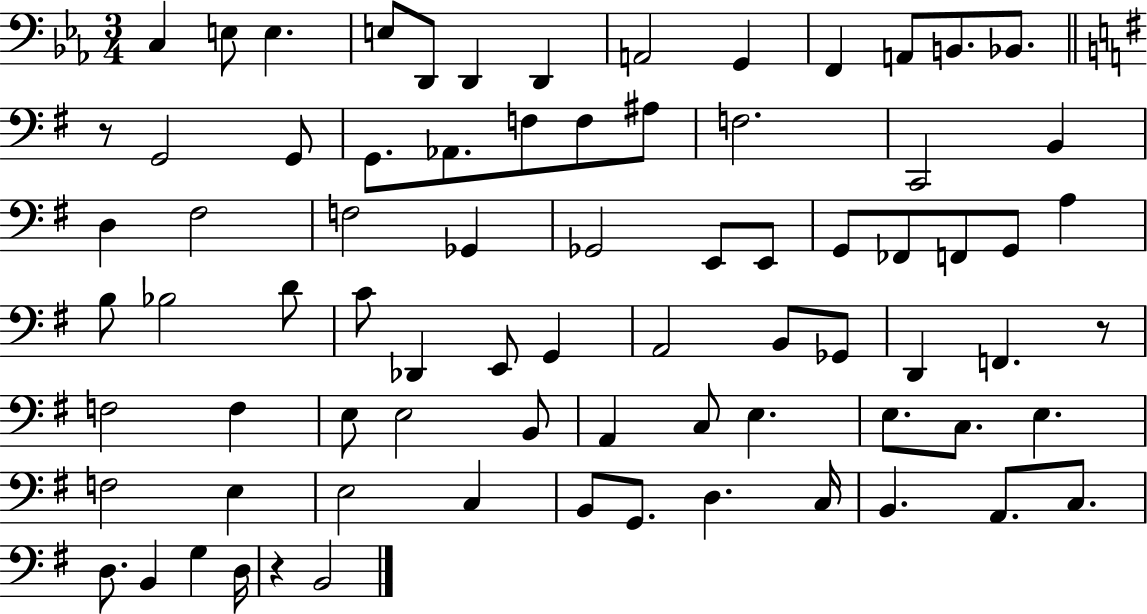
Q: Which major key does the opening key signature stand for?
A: Eb major